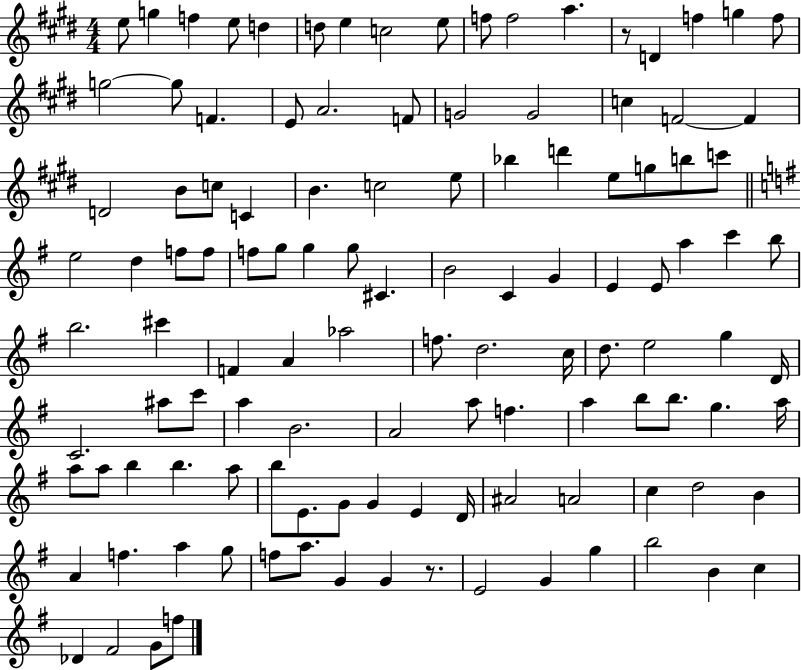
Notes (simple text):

E5/e G5/q F5/q E5/e D5/q D5/e E5/q C5/h E5/e F5/e F5/h A5/q. R/e D4/q F5/q G5/q F5/e G5/h G5/e F4/q. E4/e A4/h. F4/e G4/h G4/h C5/q F4/h F4/q D4/h B4/e C5/e C4/q B4/q. C5/h E5/e Bb5/q D6/q E5/e G5/e B5/e C6/e E5/h D5/q F5/e F5/e F5/e G5/e G5/q G5/e C#4/q. B4/h C4/q G4/q E4/q E4/e A5/q C6/q B5/e B5/h. C#6/q F4/q A4/q Ab5/h F5/e. D5/h. C5/s D5/e. E5/h G5/q D4/s C4/h. A#5/e C6/e A5/q B4/h. A4/h A5/e F5/q. A5/q B5/e B5/e. G5/q. A5/s A5/e A5/e B5/q B5/q. A5/e B5/e E4/e. G4/e G4/q E4/q D4/s A#4/h A4/h C5/q D5/h B4/q A4/q F5/q. A5/q G5/e F5/e A5/e. G4/q G4/q R/e. E4/h G4/q G5/q B5/h B4/q C5/q Db4/q F#4/h G4/e F5/e